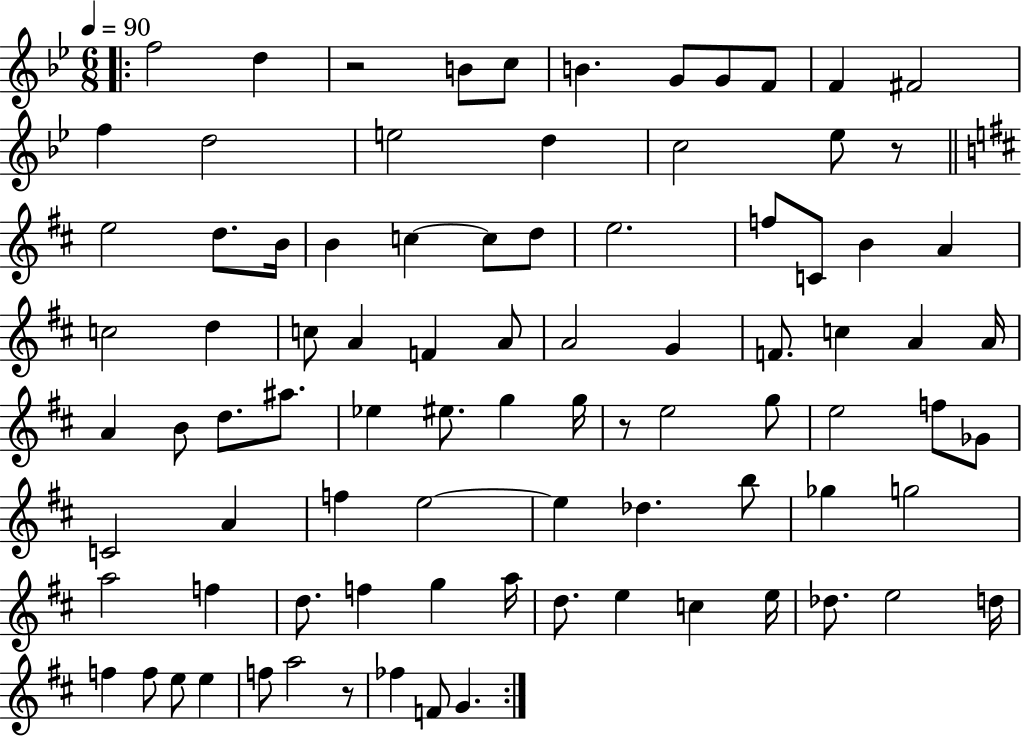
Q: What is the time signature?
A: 6/8